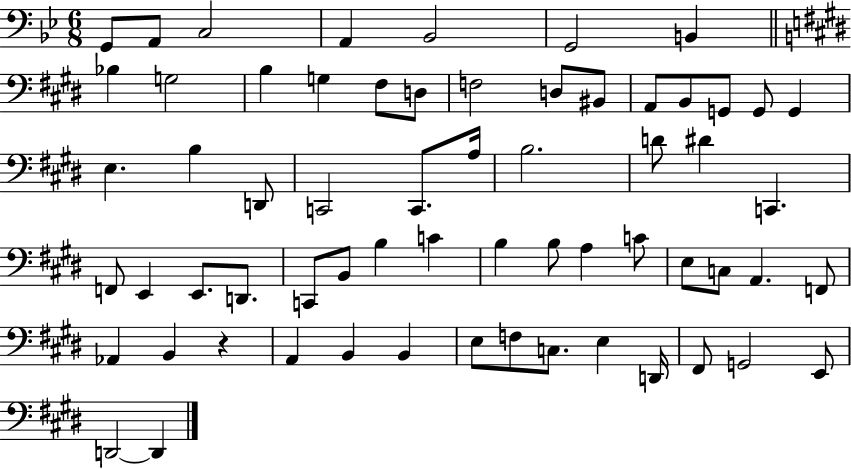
{
  \clef bass
  \numericTimeSignature
  \time 6/8
  \key bes \major
  g,8 a,8 c2 | a,4 bes,2 | g,2 b,4 | \bar "||" \break \key e \major bes4 g2 | b4 g4 fis8 d8 | f2 d8 bis,8 | a,8 b,8 g,8 g,8 g,4 | \break e4. b4 d,8 | c,2 c,8. a16 | b2. | d'8 dis'4 c,4. | \break f,8 e,4 e,8. d,8. | c,8 b,8 b4 c'4 | b4 b8 a4 c'8 | e8 c8 a,4. f,8 | \break aes,4 b,4 r4 | a,4 b,4 b,4 | e8 f8 c8. e4 d,16 | fis,8 g,2 e,8 | \break d,2~ d,4 | \bar "|."
}